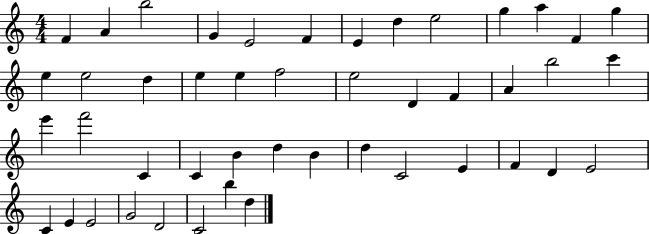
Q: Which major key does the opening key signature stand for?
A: C major